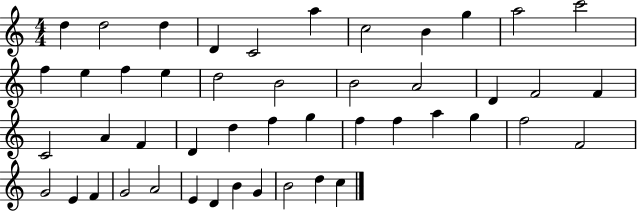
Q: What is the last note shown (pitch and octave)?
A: C5